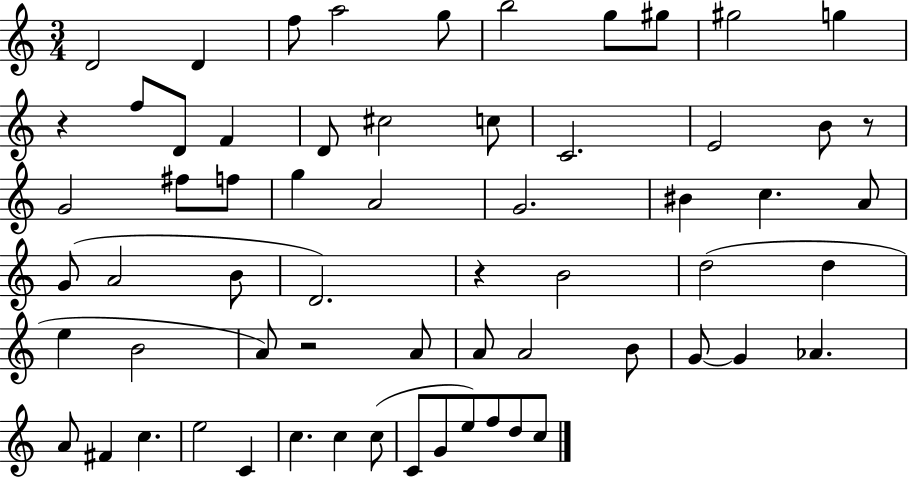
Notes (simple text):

D4/h D4/q F5/e A5/h G5/e B5/h G5/e G#5/e G#5/h G5/q R/q F5/e D4/e F4/q D4/e C#5/h C5/e C4/h. E4/h B4/e R/e G4/h F#5/e F5/e G5/q A4/h G4/h. B#4/q C5/q. A4/e G4/e A4/h B4/e D4/h. R/q B4/h D5/h D5/q E5/q B4/h A4/e R/h A4/e A4/e A4/h B4/e G4/e G4/q Ab4/q. A4/e F#4/q C5/q. E5/h C4/q C5/q. C5/q C5/e C4/e G4/e E5/e F5/e D5/e C5/e